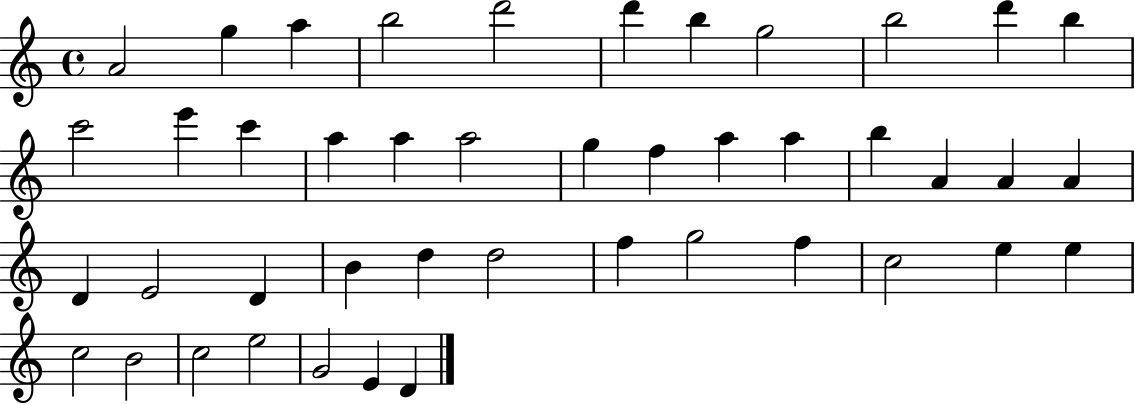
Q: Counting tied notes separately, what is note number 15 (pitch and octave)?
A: A5